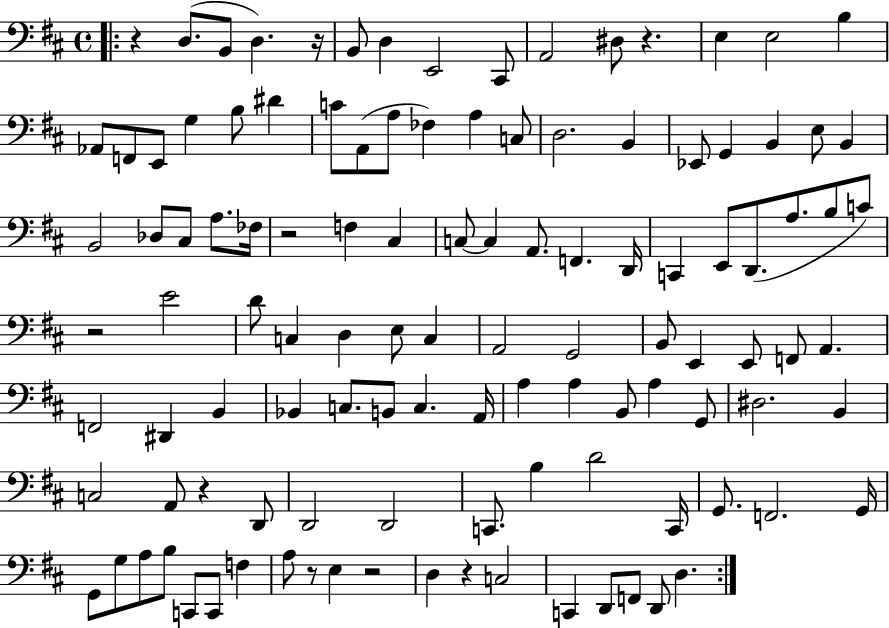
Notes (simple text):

R/q D3/e. B2/e D3/q. R/s B2/e D3/q E2/h C#2/e A2/h D#3/e R/q. E3/q E3/h B3/q Ab2/e F2/e E2/e G3/q B3/e D#4/q C4/e A2/e A3/e Fb3/q A3/q C3/e D3/h. B2/q Eb2/e G2/q B2/q E3/e B2/q B2/h Db3/e C#3/e A3/e. Fb3/s R/h F3/q C#3/q C3/e C3/q A2/e. F2/q. D2/s C2/q E2/e D2/e. A3/e. B3/e C4/e R/h E4/h D4/e C3/q D3/q E3/e C3/q A2/h G2/h B2/e E2/q E2/e F2/e A2/q. F2/h D#2/q B2/q Bb2/q C3/e. B2/e C3/q. A2/s A3/q A3/q B2/e A3/q G2/e D#3/h. B2/q C3/h A2/e R/q D2/e D2/h D2/h C2/e. B3/q D4/h C2/s G2/e. F2/h. G2/s G2/e G3/e A3/e B3/e C2/e C2/e F3/q A3/e R/e E3/q R/h D3/q R/q C3/h C2/q D2/e F2/e D2/e D3/q.